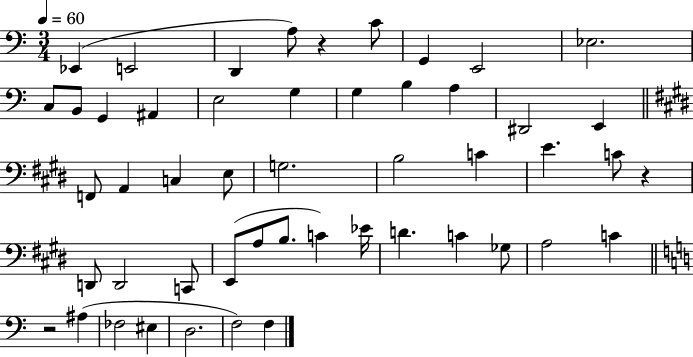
{
  \clef bass
  \numericTimeSignature
  \time 3/4
  \key c \major
  \tempo 4 = 60
  ees,4( e,2 | d,4 a8) r4 c'8 | g,4 e,2 | ees2. | \break c8 b,8 g,4 ais,4 | e2 g4 | g4 b4 a4 | dis,2 e,4 | \break \bar "||" \break \key e \major f,8 a,4 c4 e8 | g2. | b2 c'4 | e'4. c'8 r4 | \break d,8 d,2 c,8 | e,8( a8 b8. c'4) ees'16 | d'4. c'4 ges8 | a2 c'4 | \break \bar "||" \break \key a \minor r2 ais4( | fes2 eis4 | d2. | f2) f4 | \break \bar "|."
}